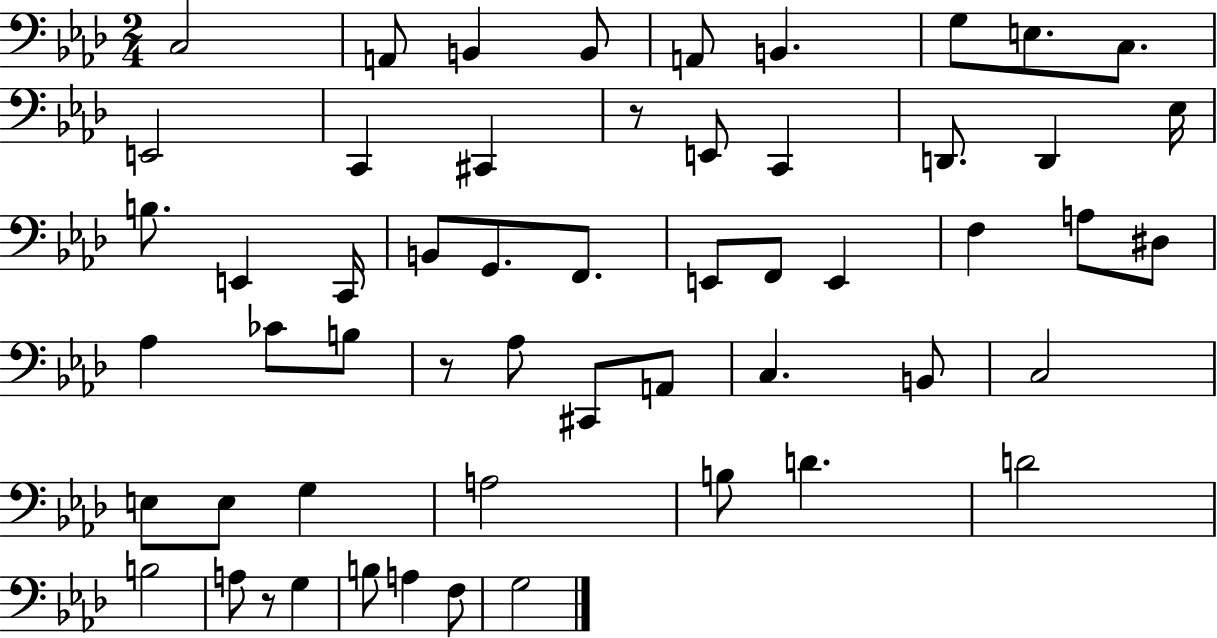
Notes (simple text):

C3/h A2/e B2/q B2/e A2/e B2/q. G3/e E3/e. C3/e. E2/h C2/q C#2/q R/e E2/e C2/q D2/e. D2/q Eb3/s B3/e. E2/q C2/s B2/e G2/e. F2/e. E2/e F2/e E2/q F3/q A3/e D#3/e Ab3/q Cb4/e B3/e R/e Ab3/e C#2/e A2/e C3/q. B2/e C3/h E3/e E3/e G3/q A3/h B3/e D4/q. D4/h B3/h A3/e R/e G3/q B3/e A3/q F3/e G3/h